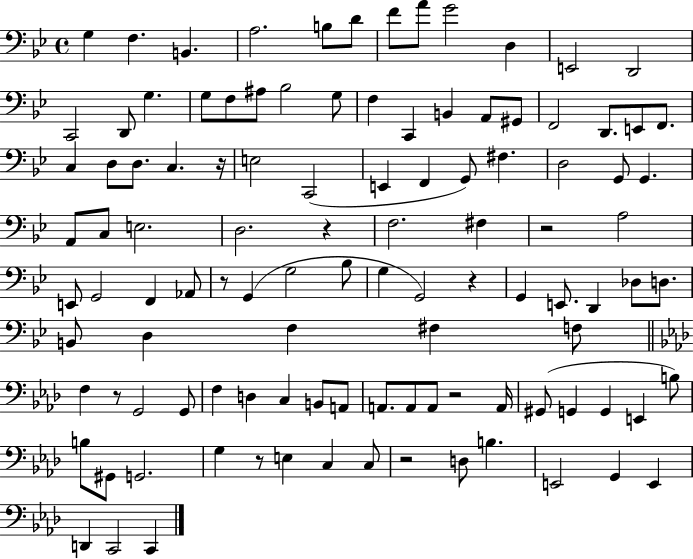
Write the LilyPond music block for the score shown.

{
  \clef bass
  \time 4/4
  \defaultTimeSignature
  \key bes \major
  g4 f4. b,4. | a2. b8 d'8 | f'8 a'8 g'2 d4 | e,2 d,2 | \break c,2 d,8 g4. | g8 f8 ais8 bes2 g8 | f4 c,4 b,4 a,8 gis,8 | f,2 d,8. e,8 f,8. | \break c4 d8 d8. c4. r16 | e2 c,2( | e,4 f,4 g,8) fis4. | d2 g,8 g,4. | \break a,8 c8 e2. | d2. r4 | f2. fis4 | r2 a2 | \break e,8 g,2 f,4 aes,8 | r8 g,4( g2 bes8 | g4 g,2) r4 | g,4 e,8. d,4 des8 d8. | \break b,8 d4 f4 fis4 f8 | \bar "||" \break \key aes \major f4 r8 g,2 g,8 | f4 d4 c4 b,8 a,8 | a,8. a,8 a,8 r2 a,16 | gis,8( g,4 g,4 e,4 b8) | \break b8 gis,8 g,2. | g4 r8 e4 c4 c8 | r2 d8 b4. | e,2 g,4 e,4 | \break d,4 c,2 c,4 | \bar "|."
}